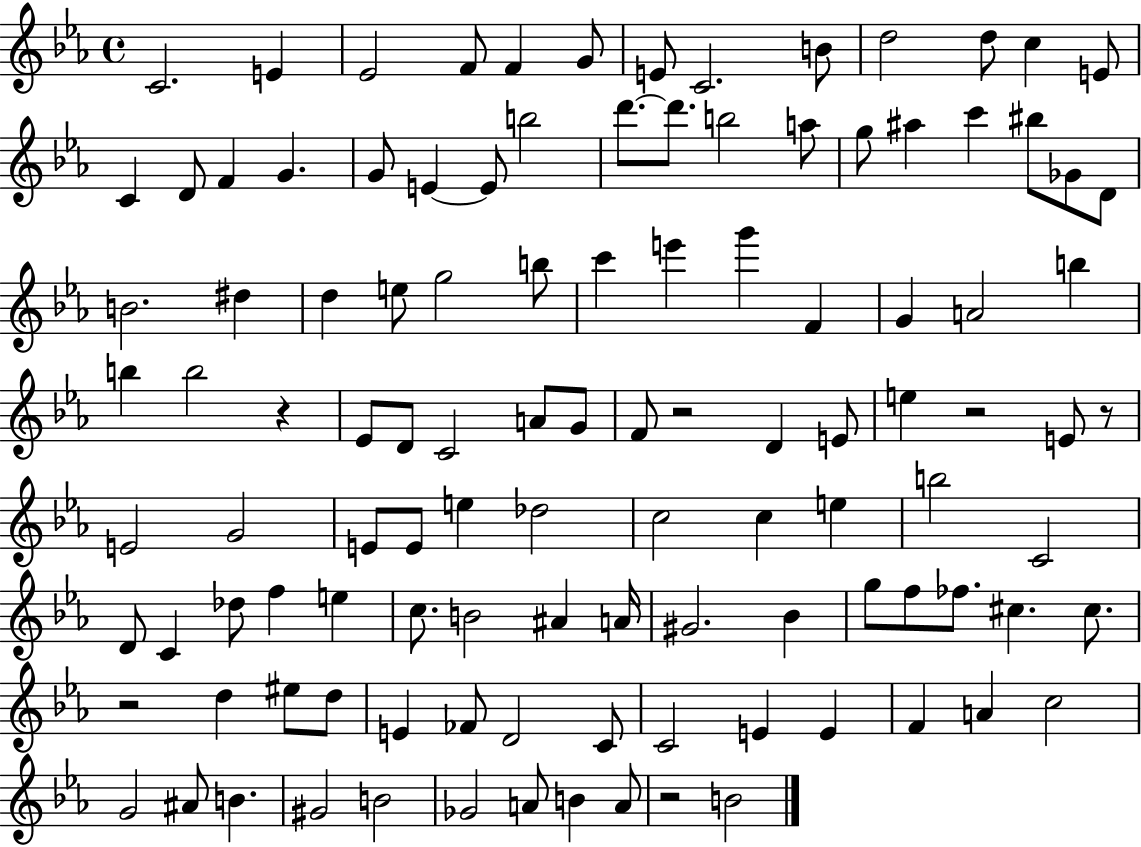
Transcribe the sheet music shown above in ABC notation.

X:1
T:
M:C
L:1/8
K:Eb
C6 =E2 | E4 F F2 G | =E C6 =B | d4 d c2 =E |
C2 D F2 G3 | G =E2- =E =b4 | d'3/2- d'3/2 =b4 =a | g ^a2 c'2 ^b _G D |
=B6 ^d2 | d2 =e g4 =b | c'2 =e'2 g'2 F2 | G2 =A4 =b2 |
=b2 =b4 z2 | E D C4 =A G | F z4 D2 =E | =e2 z4 =E z |
=E4 G4 | =E =E =e2 _d4 | c4 c2 =e2 | =b4 C4 |
D C2 _d f2 =e2 | c3/2 =B4 ^A2 =A/2 | ^G6 B2 | g f _f3/2 ^c3 ^c3/2 |
z4 d2 ^e d | =E2 _F D4 C | C4 =E2 =E2 | F2 =A2 c4 |
G4 ^A =B3 | ^G4 =B4 | _G4 =A =B2 =A | z4 =B4 |]